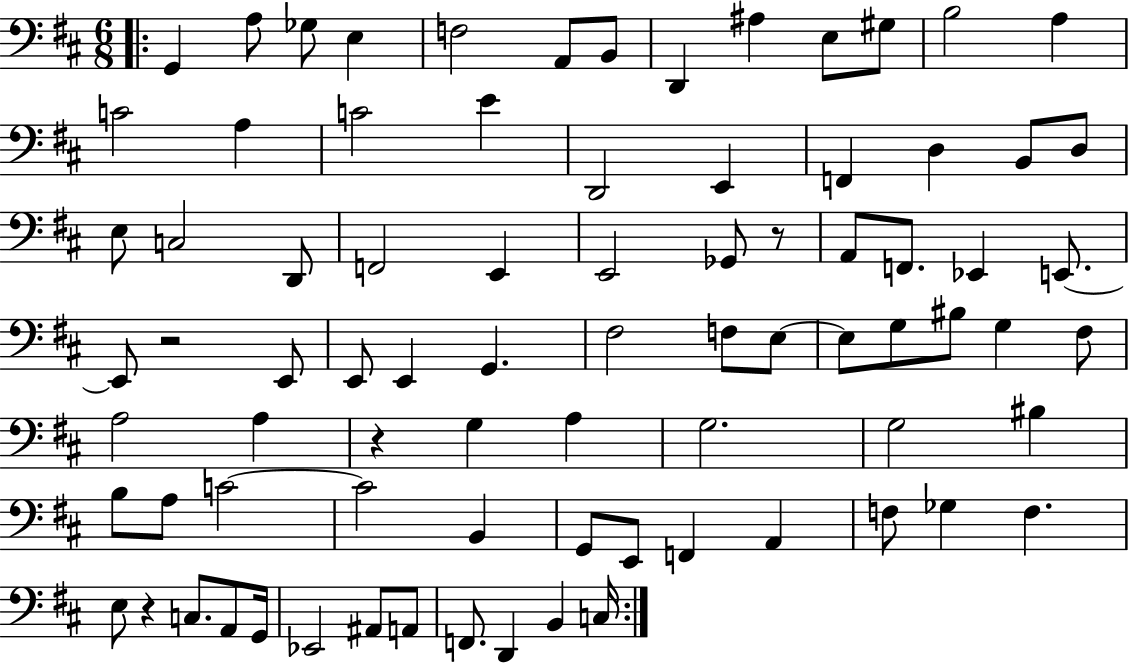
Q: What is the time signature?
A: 6/8